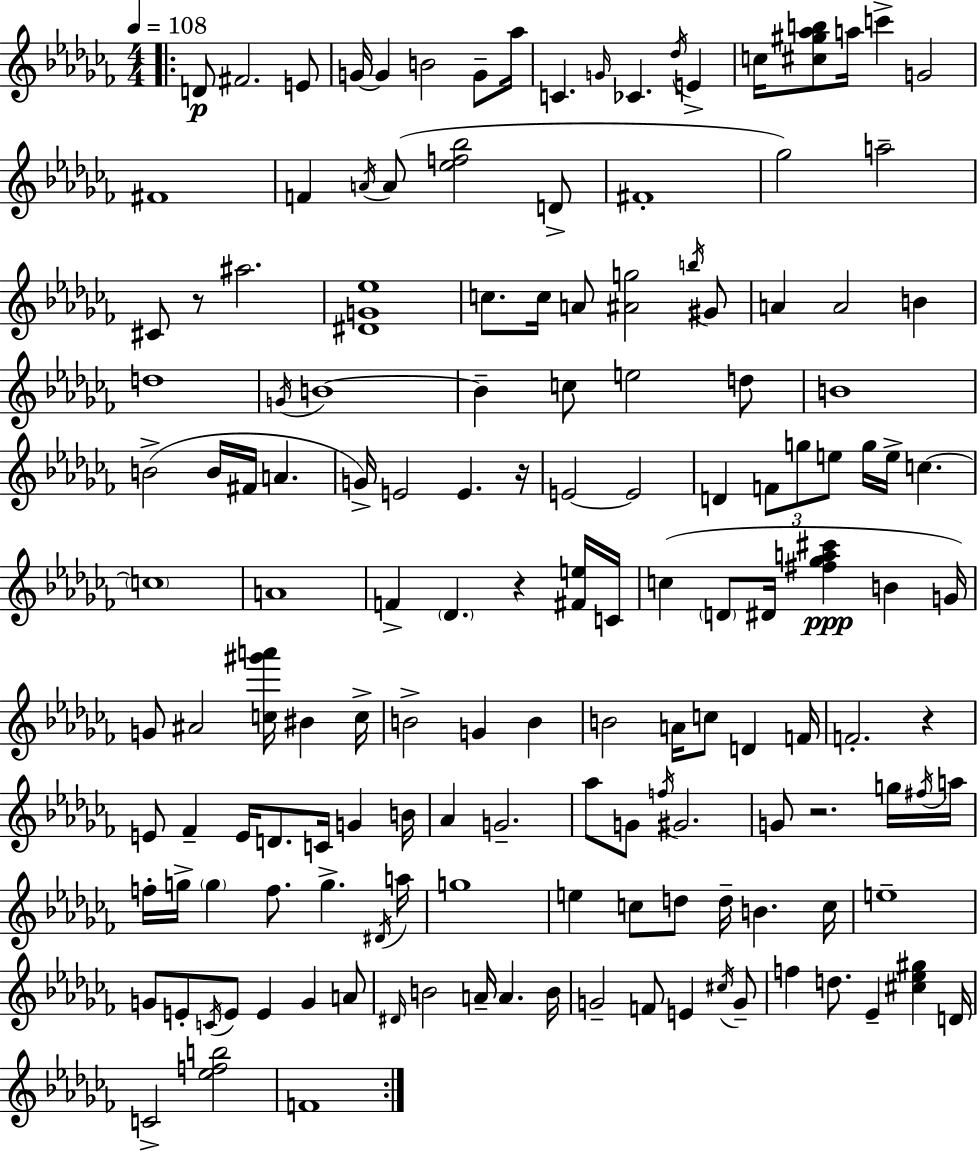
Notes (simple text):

D4/e F#4/h. E4/e G4/s G4/q B4/h G4/e Ab5/s C4/q. {G4/s} Cb4/q. {Db5/s} E4/q C5/s [C#5,G#5,Ab5,B5]/e A5/s C6/q G4/h F#4/w F4/q {A4/s} A4/e [Eb5,F5,Bb5]/h D4/e F#4/w Gb5/h A5/h C#4/e R/e A#5/h. [D#4,G4,Eb5]/w C5/e. C5/s A4/e [A#4,G5]/h {B5/s} G#4/e A4/q A4/h B4/q D5/w {G4/s} B4/w B4/q C5/e E5/h D5/e B4/w B4/h B4/s F#4/s A4/q. G4/s E4/h E4/q. R/s E4/h E4/h D4/q 3(F4/e G5/e E5/e) G5/s E5/s C5/q. C5/w A4/w F4/q Db4/q. R/q [F#4,E5]/s C4/s C5/q D4/e D#4/s [F#5,Gb5,A5,C#6]/q B4/q G4/s G4/e A#4/h [C5,G#6,A6]/s B#4/q C5/s B4/h G4/q B4/q B4/h A4/s C5/e D4/q F4/s F4/h. R/q E4/e Fb4/q E4/s D4/e. C4/s G4/q B4/s Ab4/q G4/h. Ab5/e G4/e {F5/s} G#4/h. G4/e R/h. G5/s {F#5/s} A5/s F5/s G5/s G5/q F5/e. G5/q. {D#4/s} A5/s G5/w E5/q C5/e D5/e D5/s B4/q. C5/s E5/w G4/e E4/e {C4/s} E4/e E4/q G4/q A4/e {D#4/s} B4/h A4/s A4/q. B4/s G4/h F4/e E4/q {C#5/s} G4/e F5/q D5/e. Eb4/q [C#5,Eb5,G#5]/q D4/s C4/h [Eb5,F5,B5]/h F4/w